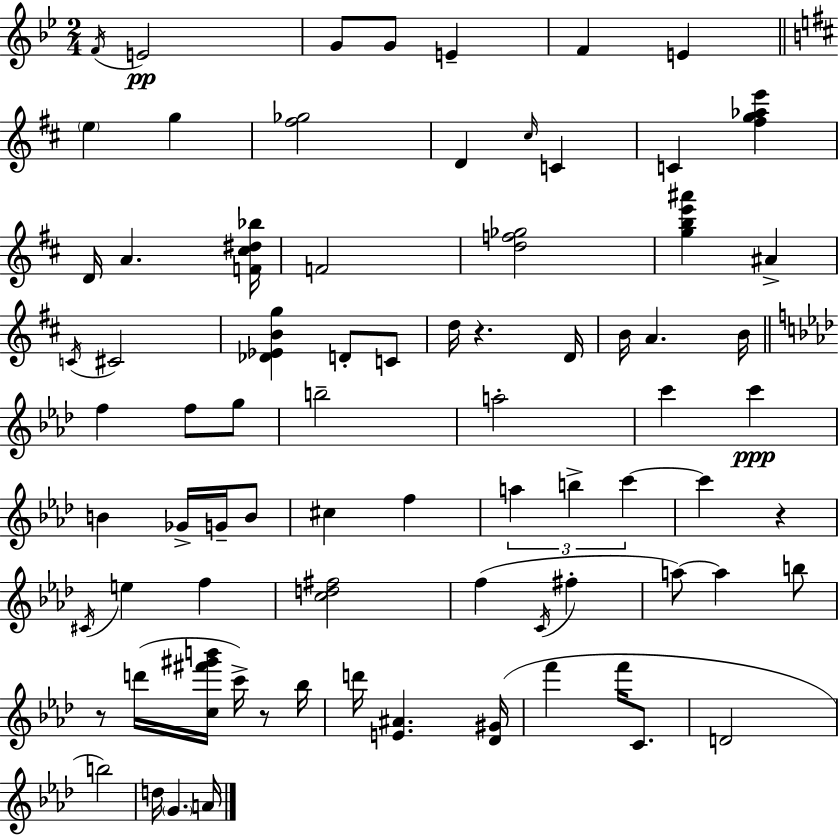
{
  \clef treble
  \numericTimeSignature
  \time 2/4
  \key g \minor
  \acciaccatura { f'16 }\pp e'2 | g'8 g'8 e'4-- | f'4 e'4 | \bar "||" \break \key d \major \parenthesize e''4 g''4 | <fis'' ges''>2 | d'4 \grace { cis''16 } c'4 | c'4 <fis'' g'' aes'' e'''>4 | \break d'16 a'4. <f' cis'' dis'' bes''>16 | f'2 | <d'' f'' ges''>2 | <g'' b'' e''' ais'''>4 ais'4-> | \break \acciaccatura { c'16 } cis'2 | <des' ees' b' g''>4 d'8-. c'8 | d''16 r4. d'16 | b'16 a'4. b'16 | \break \bar "||" \break \key aes \major f''4 f''8 g''8 | b''2-- | a''2-. | c'''4 c'''4\ppp | \break b'4 ges'16-> g'16-- b'8 | cis''4 f''4 | \tuplet 3/2 { a''4 b''4-> c'''4~ } | c'''4 r4 | \break \acciaccatura { cis'16 } e''4 f''4 | <c'' d'' fis''>2 | f''4( \acciaccatura { c'16 } fis''4-. | a''8~) a''4 b''8 | \break r8 d'''16( <c'' fis''' gis''' b'''>16 c'''16->) r8 bes''16 | d'''16 <e' ais'>4. <des' gis'>16( | f'''4 f'''16 c'8. | d'2 | \break b''2) | d''16 \parenthesize g'4. a'16 | \bar "|."
}